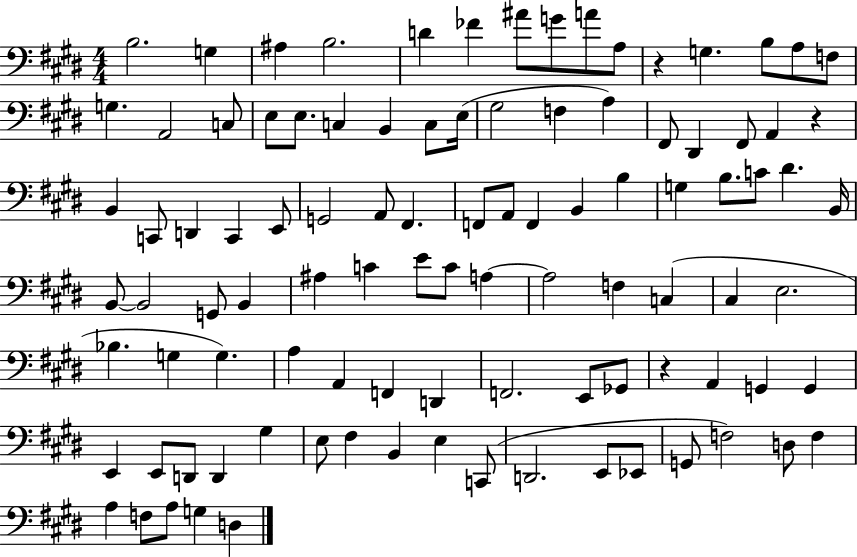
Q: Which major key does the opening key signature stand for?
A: E major